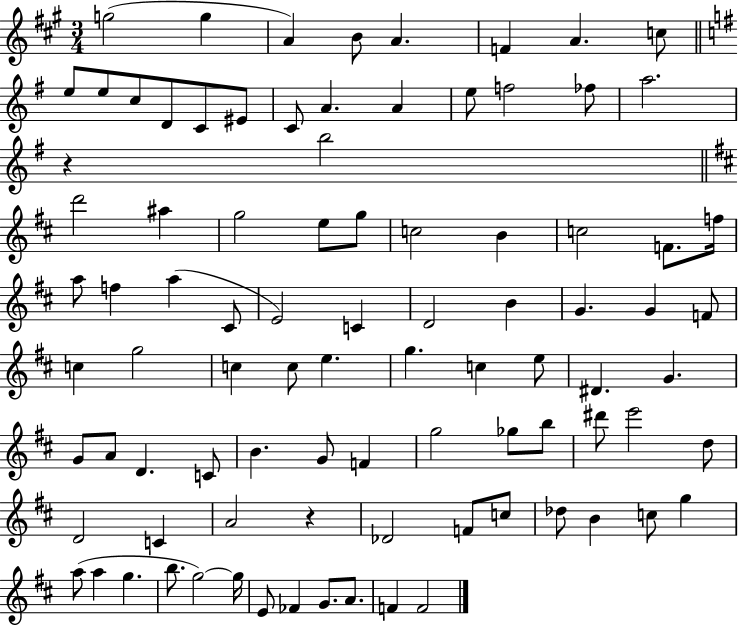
G5/h G5/q A4/q B4/e A4/q. F4/q A4/q. C5/e E5/e E5/e C5/e D4/e C4/e E#4/e C4/e A4/q. A4/q E5/e F5/h Fb5/e A5/h. R/q B5/h D6/h A#5/q G5/h E5/e G5/e C5/h B4/q C5/h F4/e. F5/s A5/e F5/q A5/q C#4/e E4/h C4/q D4/h B4/q G4/q. G4/q F4/e C5/q G5/h C5/q C5/e E5/q. G5/q. C5/q E5/e D#4/q. G4/q. G4/e A4/e D4/q. C4/e B4/q. G4/e F4/q G5/h Gb5/e B5/e D#6/e E6/h D5/e D4/h C4/q A4/h R/q Db4/h F4/e C5/e Db5/e B4/q C5/e G5/q A5/e A5/q G5/q. B5/e. G5/h G5/s E4/e Fb4/q G4/e. A4/e. F4/q F4/h